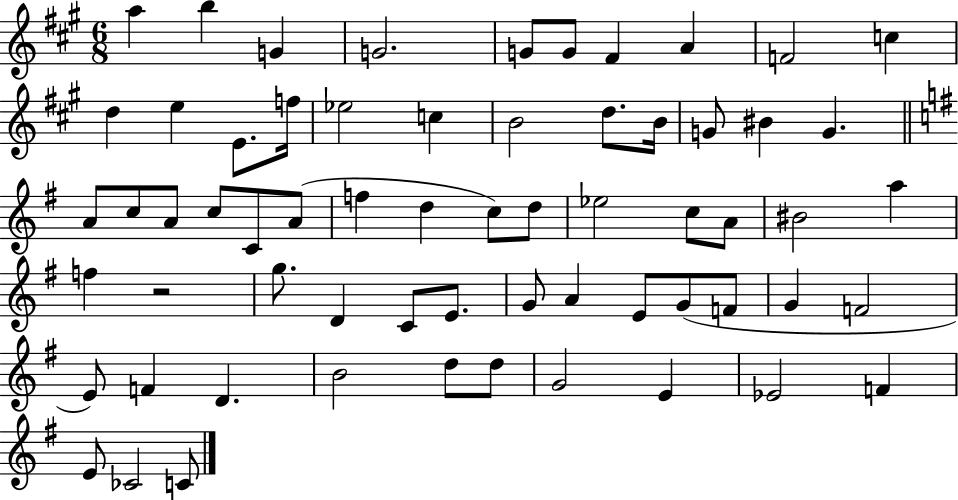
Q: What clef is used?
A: treble